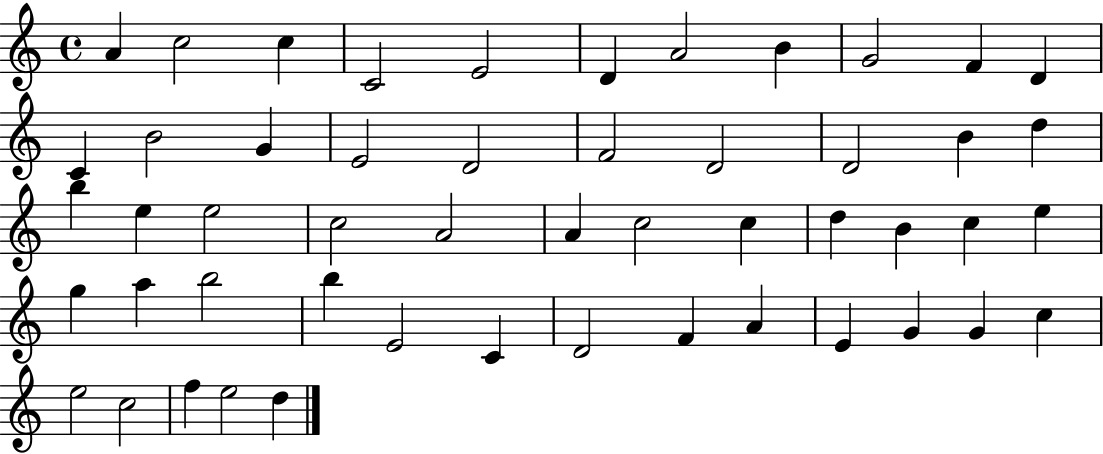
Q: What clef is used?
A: treble